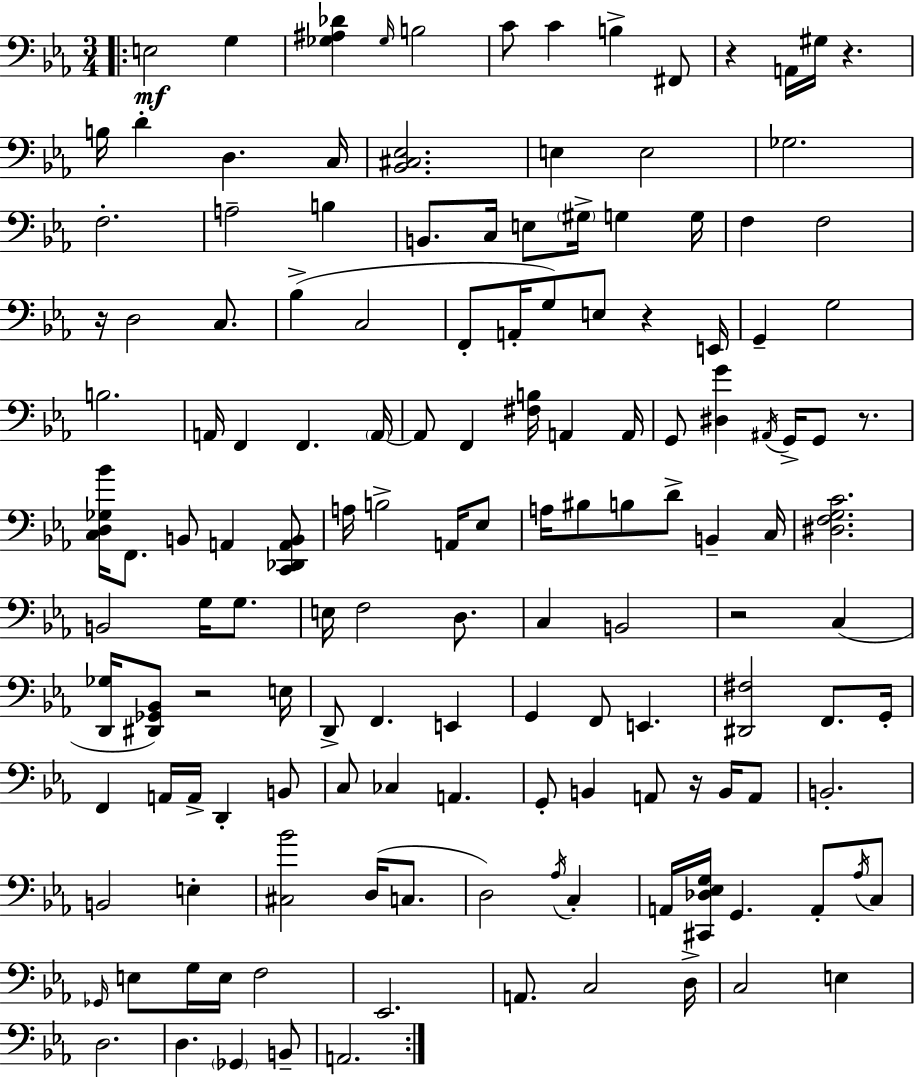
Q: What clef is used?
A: bass